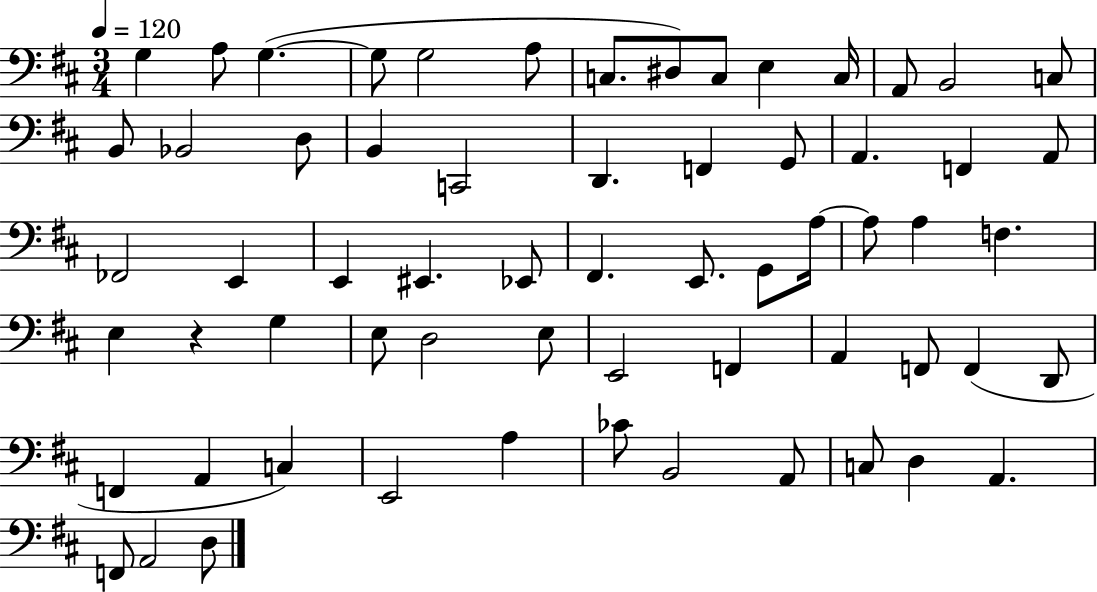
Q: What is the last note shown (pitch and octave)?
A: D3